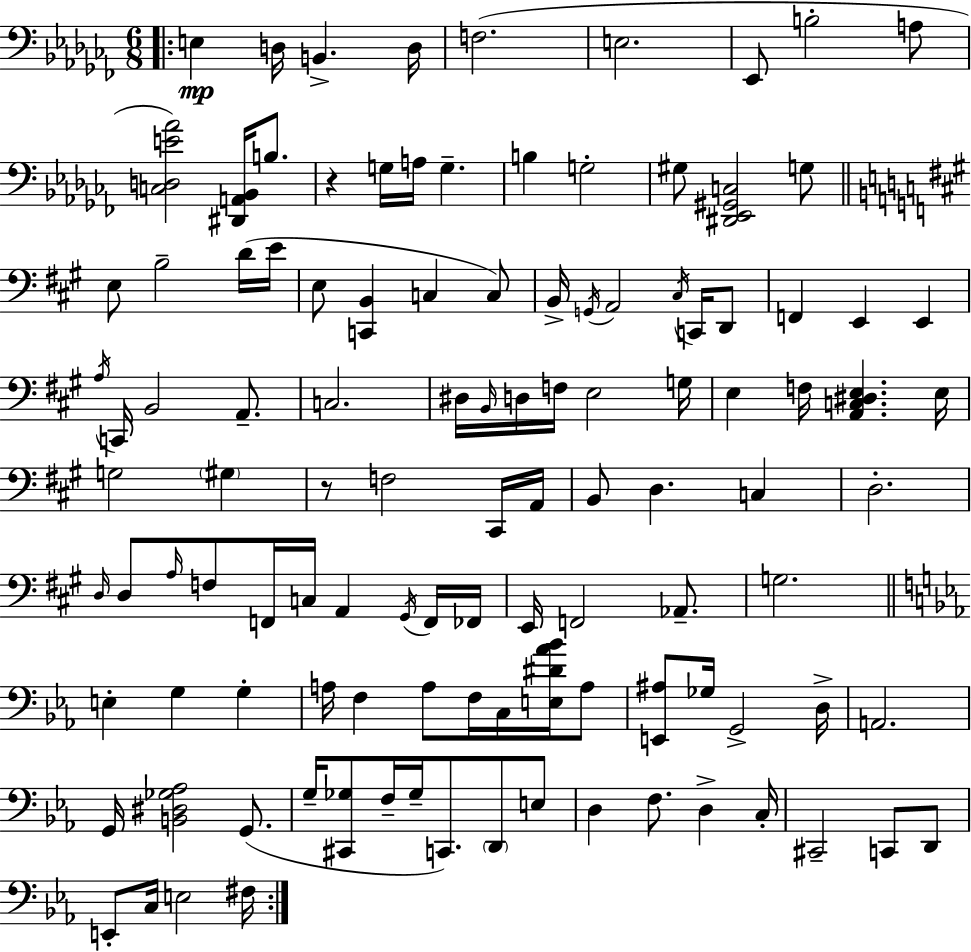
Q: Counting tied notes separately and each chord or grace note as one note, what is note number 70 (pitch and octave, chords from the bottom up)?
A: F2